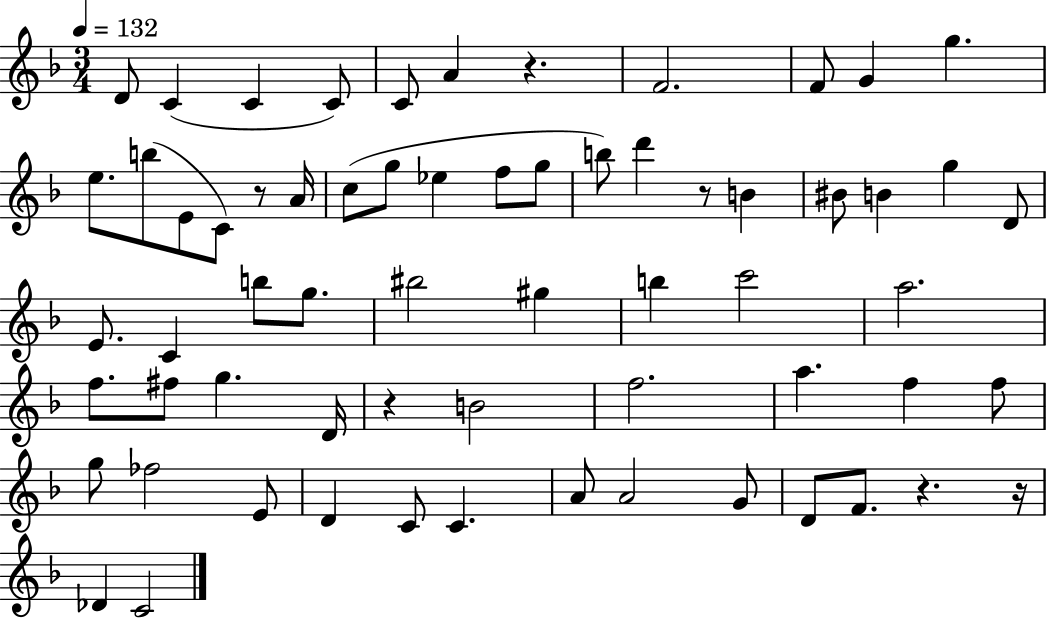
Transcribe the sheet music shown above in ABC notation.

X:1
T:
M:3/4
L:1/8
Q:1/4=132
K:F
D (C2 C2 C) | C A2 z3 | F6 | F G2 g3 |
e3/2 (=b E C) z A/2 | (c g _e2 f g | =b) d'2 z =B2 | ^B =B2 g2 D |
E3/2 C2 =b g3/2 | ^b4 ^g2 | =b2 c'4 | a6 |
f3/2 ^f g3 D/2 | z2 =B4 | f6 | a3 f2 f |
g _f4 E | D2 C C3 | A A4 G | D F3/2 z3 z/2 |
_D2 C4 |]